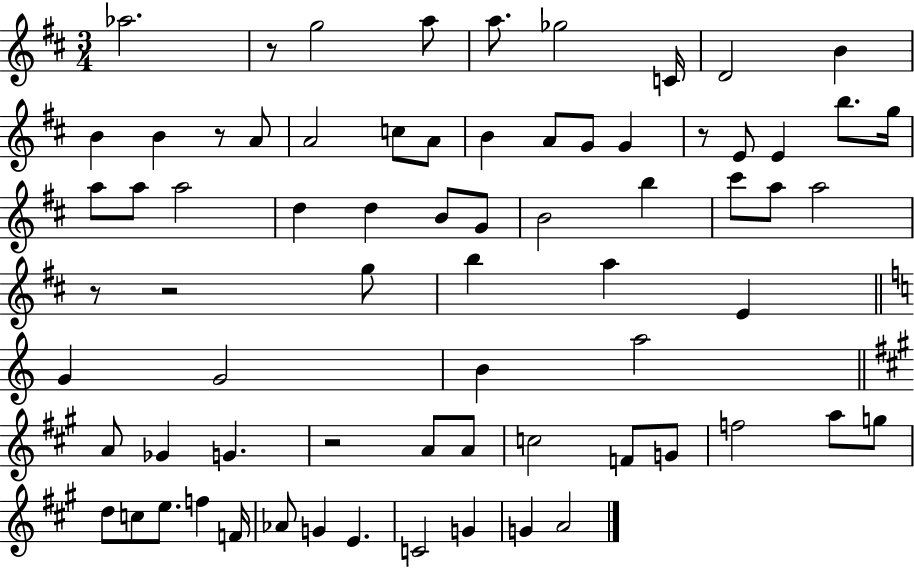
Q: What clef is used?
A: treble